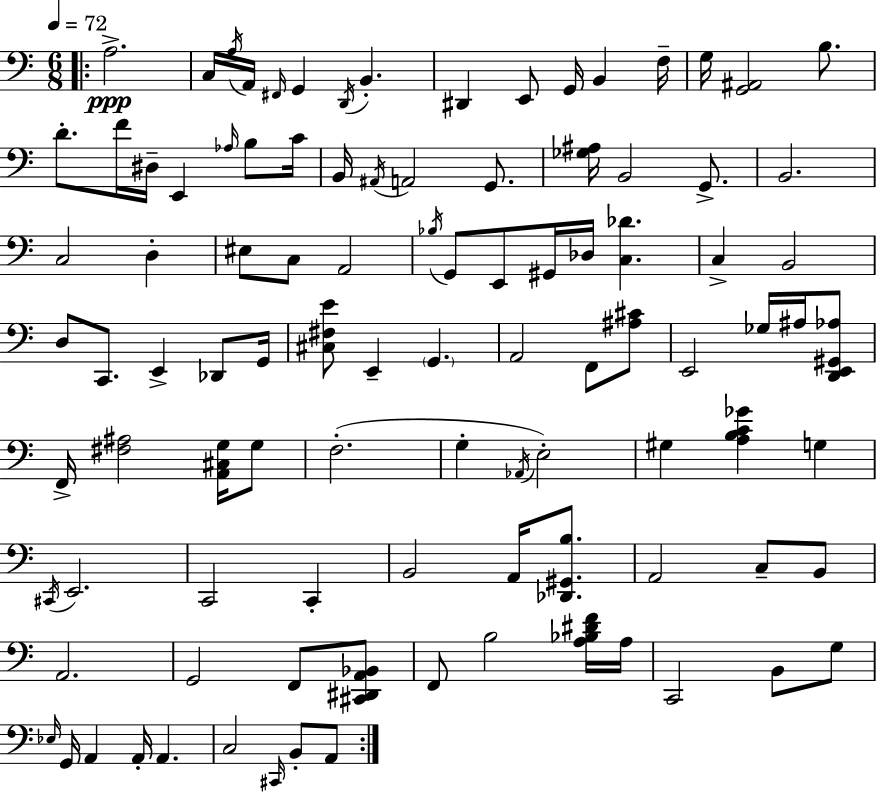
{
  \clef bass
  \numericTimeSignature
  \time 6/8
  \key c \major
  \tempo 4 = 72
  \repeat volta 2 { \bar ".|:" a2.->\ppp | c16 \acciaccatura { a16 } a,16 \grace { fis,16 } g,4 \acciaccatura { d,16 } b,4.-. | dis,4 e,8 g,16 b,4 f16-- | g16 <g, ais,>2 b8. | \break d'8.-. f'16 dis16-- e,4 \grace { aes16 } b8 c'16 | b,16 \acciaccatura { ais,16 } a,2 g,8. | <ges ais>16 b,2 g,8.-> | b,2. | \break c2 d4-. | eis8 c8 a,2 | \acciaccatura { bes16 } g,8 e,8 gis,16 des16 <c des'>4. | c4-> b,2 | \break d8 c,8. e,4-> des,8 g,16 | <cis fis e'>8 e,4-- \parenthesize g,4. | a,2 f,8 <ais cis'>8 | e,2 ges16 ais16 <d, e, gis, aes>8 | \break f,16-> <fis ais>2 <a, cis g>16 g8 | f2.-.( | g4-. \acciaccatura { aes,16 } e2-.) | gis4 <a b c' ges'>4 g4 | \break \acciaccatura { cis,16 } e,2. | c,2 c,4-. | b,2 a,16 <des, gis, b>8. | a,2 c8-- b,8 | \break a,2. | g,2 f,8 <cis, dis, a, bes,>8 | f,8 b2 <a bes dis' f'>16 a16 | c,2 b,8 g8 | \break \grace { ees16 } g,16 a,4 a,16-. a,4. | c2 \grace { cis,16 } b,8-. a,8 | }
}